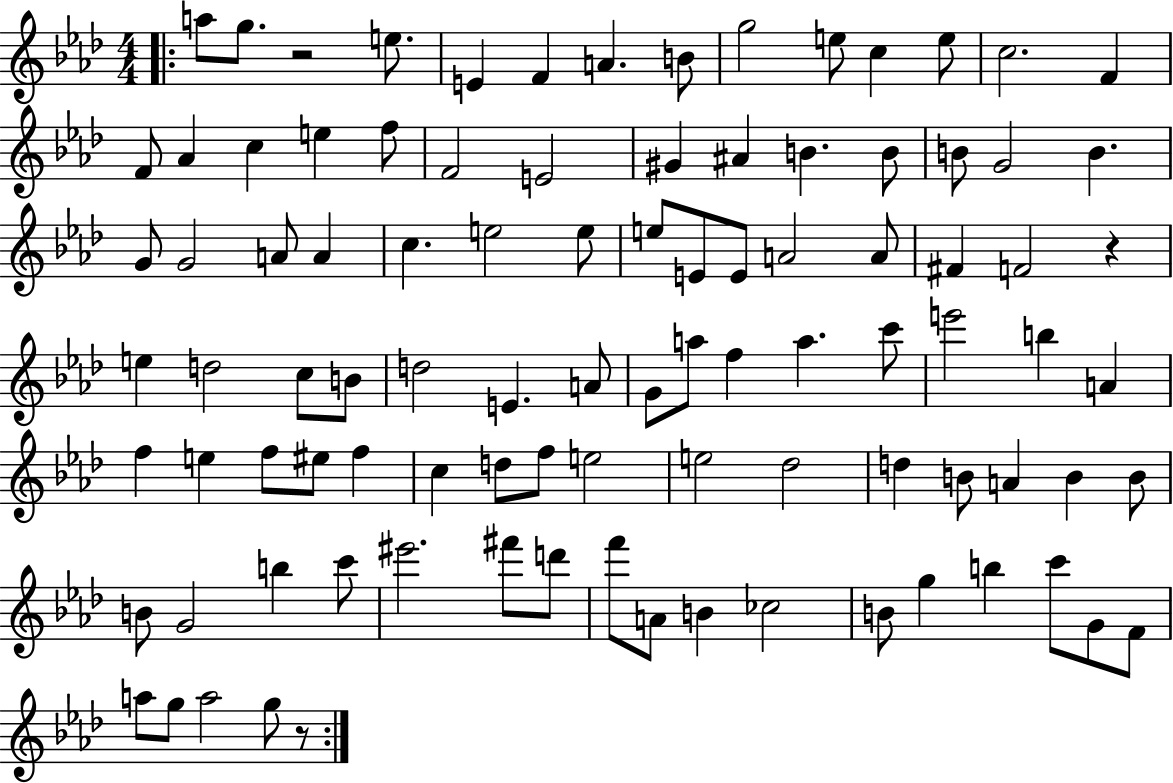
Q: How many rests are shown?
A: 3